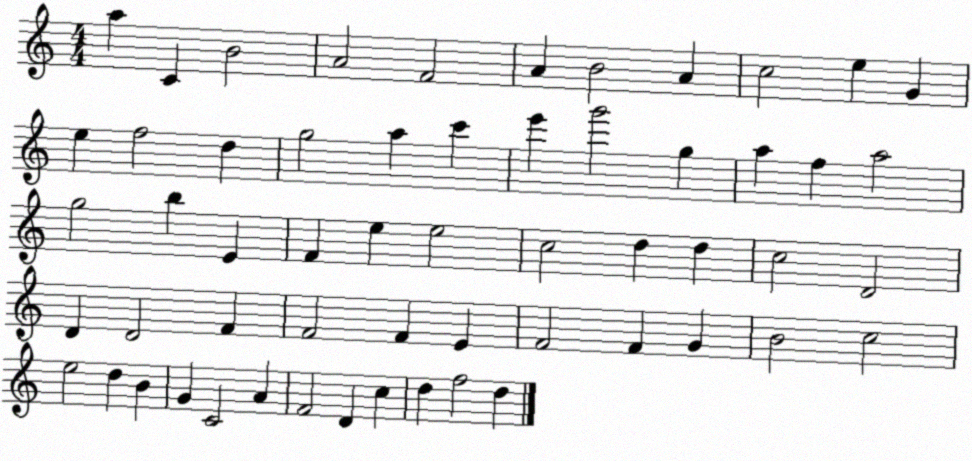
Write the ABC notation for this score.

X:1
T:
M:4/4
L:1/8
K:C
a2 C2 B4 | A4 F4 | A2 B4 A2 | c4 e2 G2 |
e2 f4 d2 | g4 a2 c'2 | e'2 g'4 g2 | a2 f2 a4 |
g4 b2 E2 | F2 e2 e4 | c4 d2 d2 | c4 D4 |
D2 D4 F2 | F4 F2 E2 | F4 F2 G2 | B4 c4 |
e4 d2 B2 | G2 C4 A2 | F4 D2 c2 | d2 f4 d2 |]